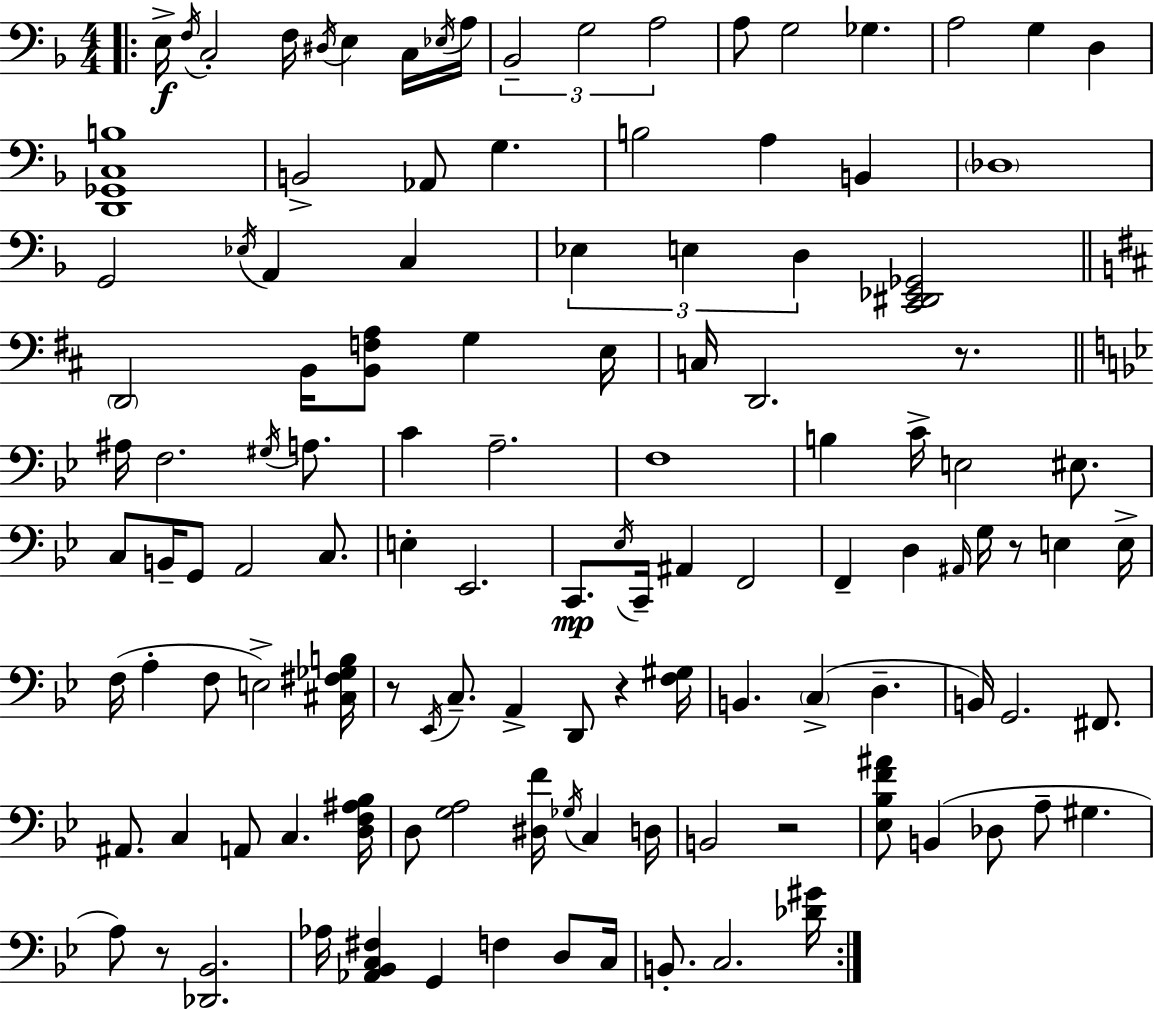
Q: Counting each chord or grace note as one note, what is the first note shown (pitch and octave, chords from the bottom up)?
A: E3